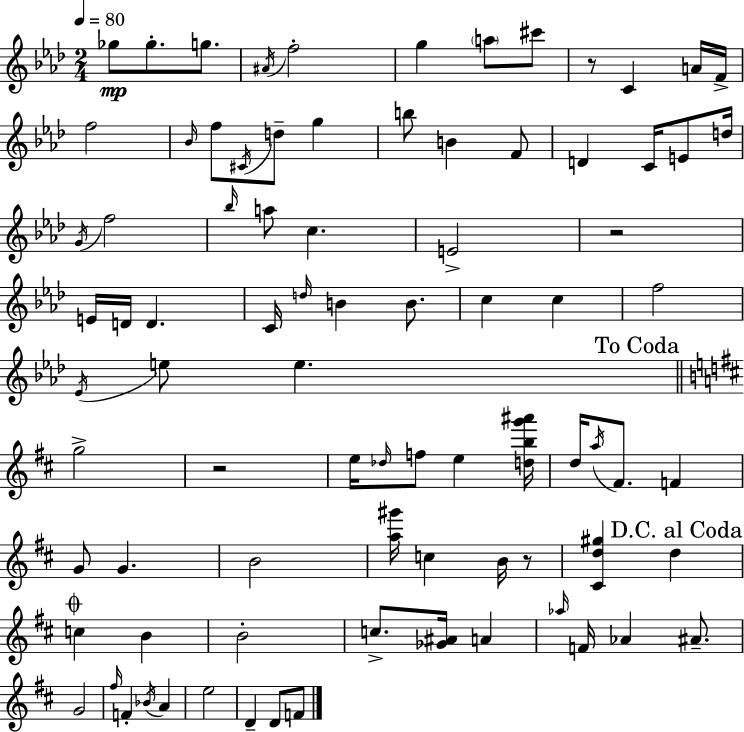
{
  \clef treble
  \numericTimeSignature
  \time 2/4
  \key aes \major
  \tempo 4 = 80
  ges''8\mp ges''8.-. g''8. | \acciaccatura { ais'16 } f''2-. | g''4 \parenthesize a''8 cis'''8 | r8 c'4 a'16 f'16-> | \break f''2 | \grace { bes'16 } f''8 \acciaccatura { cis'16 } d''8-- g''4 | b''8 b'4 f'8 | d'4 c'16 e'8 d''16 | \break \acciaccatura { g'16 } f''2 | \grace { bes''16 } a''8 c''4. | e'2-> | r2 | \break e'16 d'16 d'4. | c'16 \grace { d''16 } b'4 b'8. | c''4 c''4 | f''2 | \break \acciaccatura { ees'16 } e''8 e''4. | \once \override Score.RehearsalMark.break-visibility = #begin-of-line-invisible \once \override Score.RehearsalMark.self-alignment-X = #RIGHT \mark "To Coda" \bar "||" \break \key b \minor g''2-> | r2 | e''16 \grace { des''16 } f''8 e''4 <d'' b'' g''' ais'''>16 | d''16 \acciaccatura { a''16 } fis'8. f'4 | \break g'8 g'4. | b'2 | <a'' gis'''>16 c''4 b'16 r8 | <cis' d'' gis''>4 d''4 | \break \once \override Score.RehearsalMark.break-visibility = #begin-of-line-invisible \once \override Score.RehearsalMark.self-alignment-X = #RIGHT \mark "D.C. al Coda" <>^\markup { \musicglyph "scripts.coda" } c''4 b'4 | b'2-. | c''8.-> <ges' ais'>16 a'4 | \grace { aes''16 } f'16 aes'4 ais'8.-- | \break g'2 | \grace { fis''16 } f'4-. \acciaccatura { bes'16 } a'4 | e''2 | d'4-- d'8 f'8 | \break \bar "|."
}